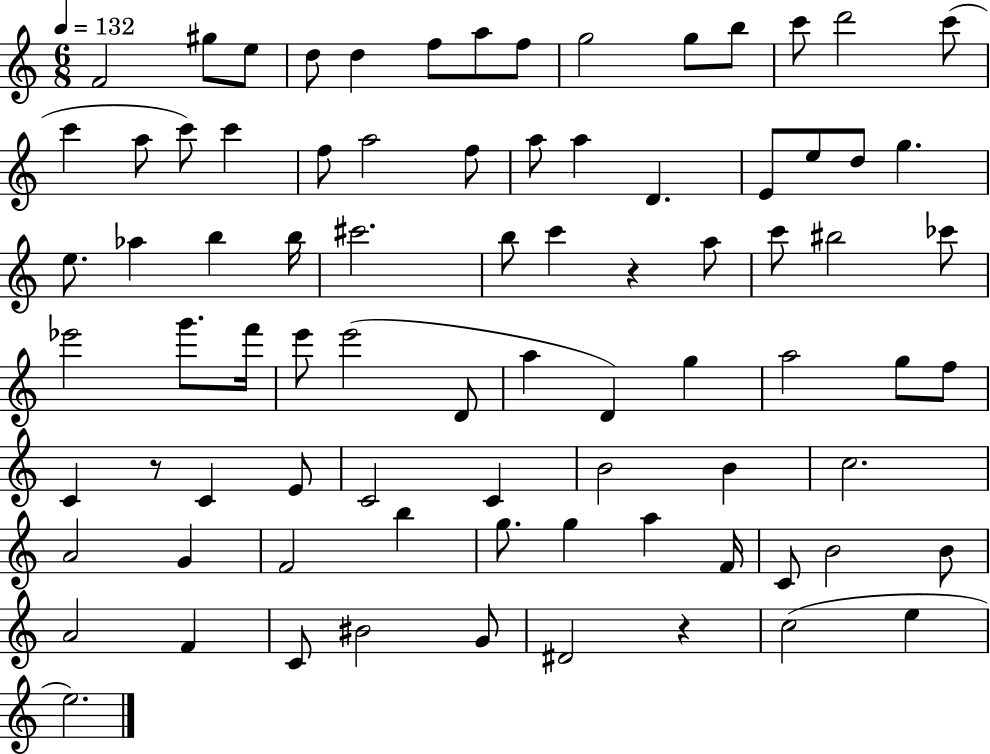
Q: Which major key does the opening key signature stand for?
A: C major